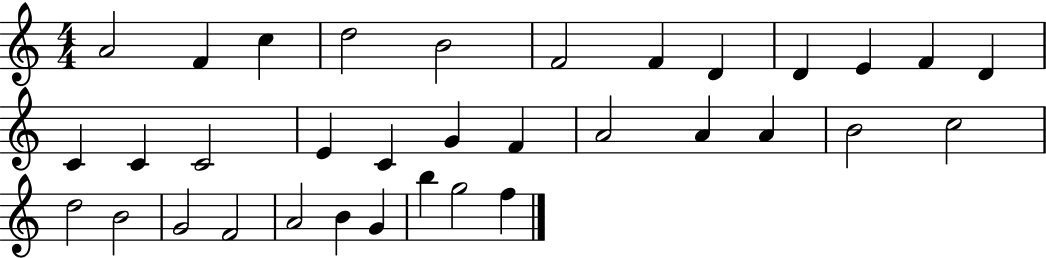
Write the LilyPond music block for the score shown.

{
  \clef treble
  \numericTimeSignature
  \time 4/4
  \key c \major
  a'2 f'4 c''4 | d''2 b'2 | f'2 f'4 d'4 | d'4 e'4 f'4 d'4 | \break c'4 c'4 c'2 | e'4 c'4 g'4 f'4 | a'2 a'4 a'4 | b'2 c''2 | \break d''2 b'2 | g'2 f'2 | a'2 b'4 g'4 | b''4 g''2 f''4 | \break \bar "|."
}